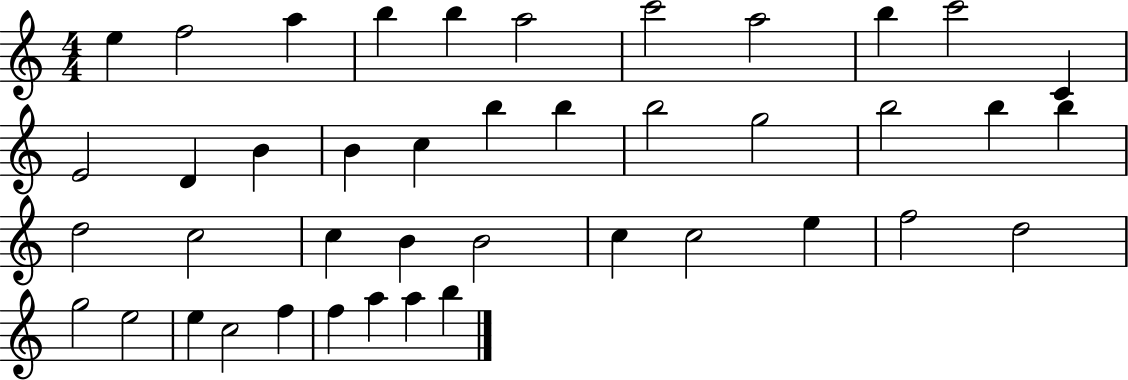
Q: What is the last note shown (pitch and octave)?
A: B5